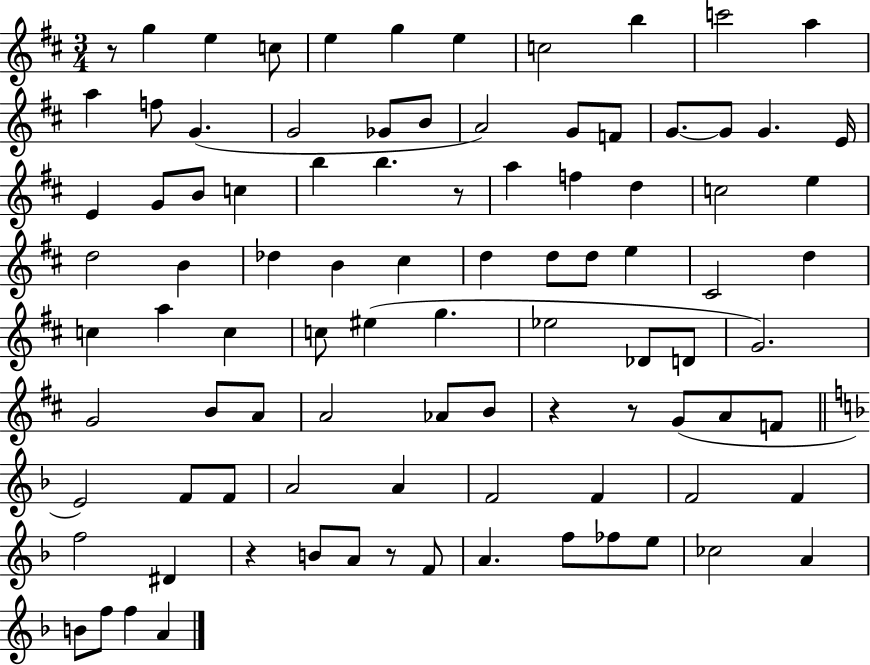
{
  \clef treble
  \numericTimeSignature
  \time 3/4
  \key d \major
  r8 g''4 e''4 c''8 | e''4 g''4 e''4 | c''2 b''4 | c'''2 a''4 | \break a''4 f''8 g'4.( | g'2 ges'8 b'8 | a'2) g'8 f'8 | g'8.~ g'8 g'4. e'16 | \break e'4 g'8 b'8 c''4 | b''4 b''4. r8 | a''4 f''4 d''4 | c''2 e''4 | \break d''2 b'4 | des''4 b'4 cis''4 | d''4 d''8 d''8 e''4 | cis'2 d''4 | \break c''4 a''4 c''4 | c''8 eis''4( g''4. | ees''2 des'8 d'8 | g'2.) | \break g'2 b'8 a'8 | a'2 aes'8 b'8 | r4 r8 g'8( a'8 f'8 | \bar "||" \break \key f \major e'2) f'8 f'8 | a'2 a'4 | f'2 f'4 | f'2 f'4 | \break f''2 dis'4 | r4 b'8 a'8 r8 f'8 | a'4. f''8 fes''8 e''8 | ces''2 a'4 | \break b'8 f''8 f''4 a'4 | \bar "|."
}